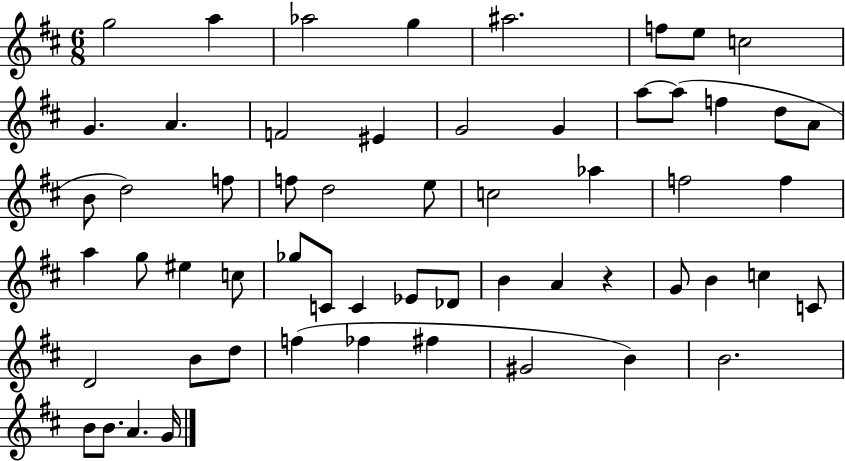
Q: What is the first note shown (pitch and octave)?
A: G5